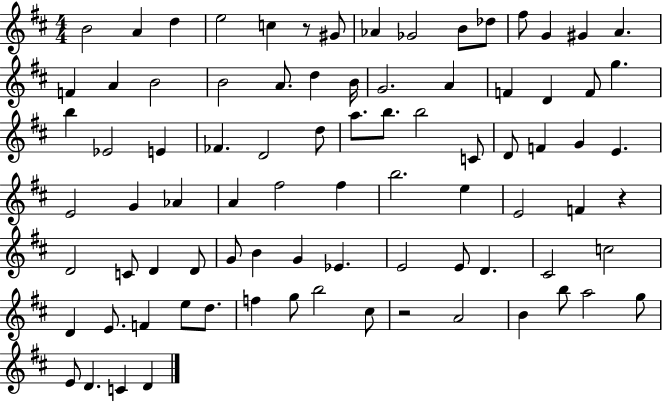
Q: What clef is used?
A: treble